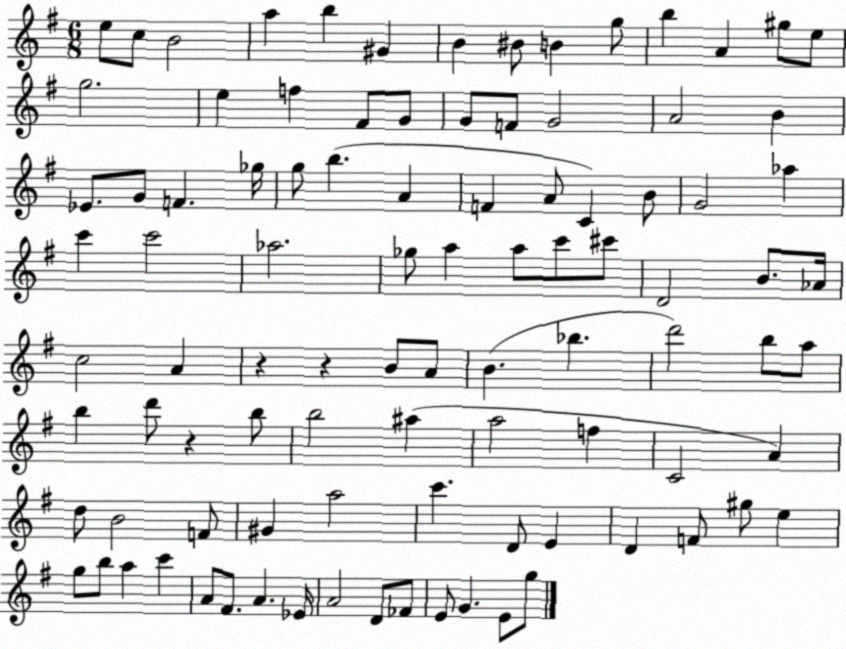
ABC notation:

X:1
T:
M:6/8
L:1/8
K:G
e c B4 | a2 b2 ^G2 | B2 ^B =B2 g | b2 A2 ^g e |
g6 | e2 =f2 ^F G | G =F G4 | A4 B2 |
_E3/2 G =F3 _g/2 | g (b3 A2 | =F2 A C2) B | G4 _a2 |
c'2 c'4 | _a6 | _g a2 a c' ^c' | D4 B3/2 _A/2 |
c4 A2 | z2 z2 B A | (B3 _b3 | d'4) b a |
b2 d' z2 b | b4 (^a2 | a4 =f2 | C4 A2) |
d B4 =F | ^G2 a4 | c'3 D E2 | D2 =F ^g e2 |
g b a2 c'2 | A F3/2 A3 _E/2 | A4 D _F | E G3 E g |]